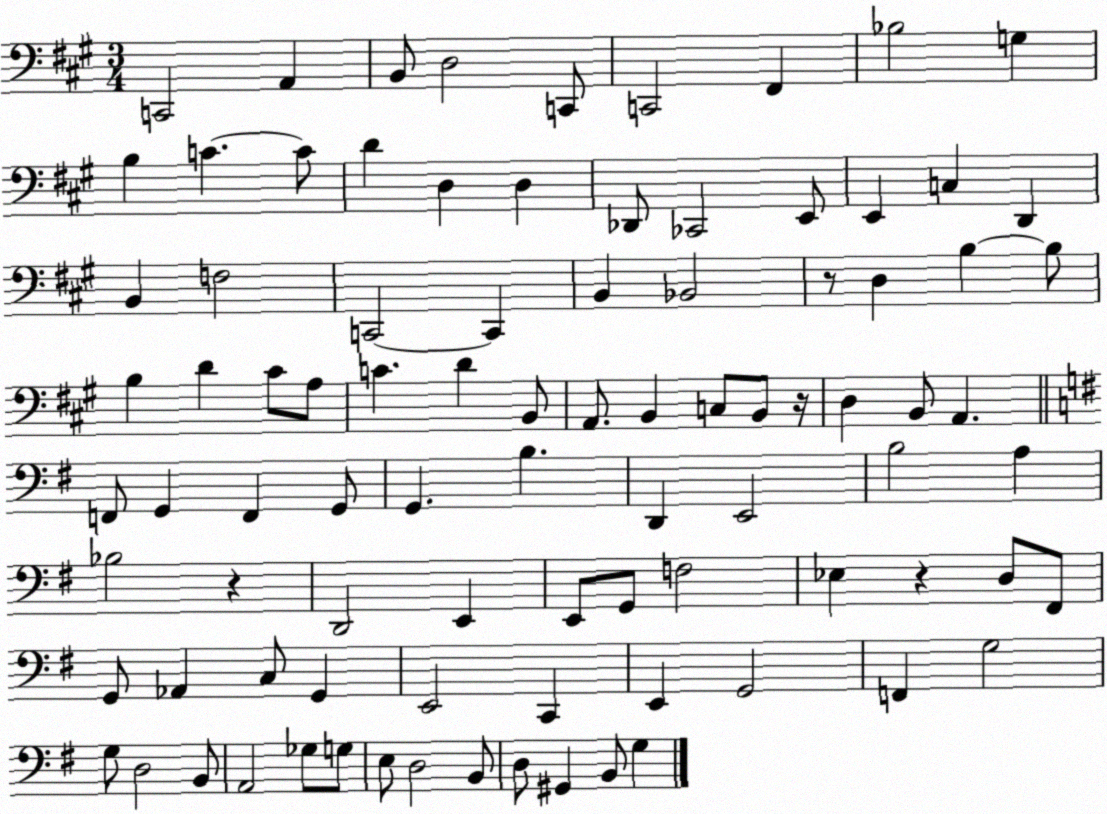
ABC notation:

X:1
T:
M:3/4
L:1/8
K:A clef=bass
=C,,4 A,,2 | B,, D,4 =C,, | =C,,4 F,,2 | _B,4 =G,2 |
B,2 =C3- =C | D2 D,2 D,2 | _D,, _C,,4 E,, | E,,2 =C,2 D,,2 |
B,,2 =F,4 | =C,,4- =C,,2 | B,,2 _B,,4 | z D,2 B,2- B, |
B,2 D2 C A, | =C3 D2 B,, | A,,3/2 B,,2 =C, B,, z/2 | D,2 B,, A,,3 ||
K:G clef=bass
=F,, G,,2 =F,,2 G,, | G,,3 B,3 | D,,2 E,,4 | B,4 A,2 |
_B,4 z2 | D,,4 E,,2 | E,, G,, =F,4 | _E,2 z2 D, F,, |
G,, _A,,2 C, G,,2 | E,,4 C,,2 | E,,2 G,,4 | =F,,2 G,4 |
G, D,4 B,, | A,,4 _G, =G, | E, D,4 B,, | D, ^G,,2 B,, =G,2 |]